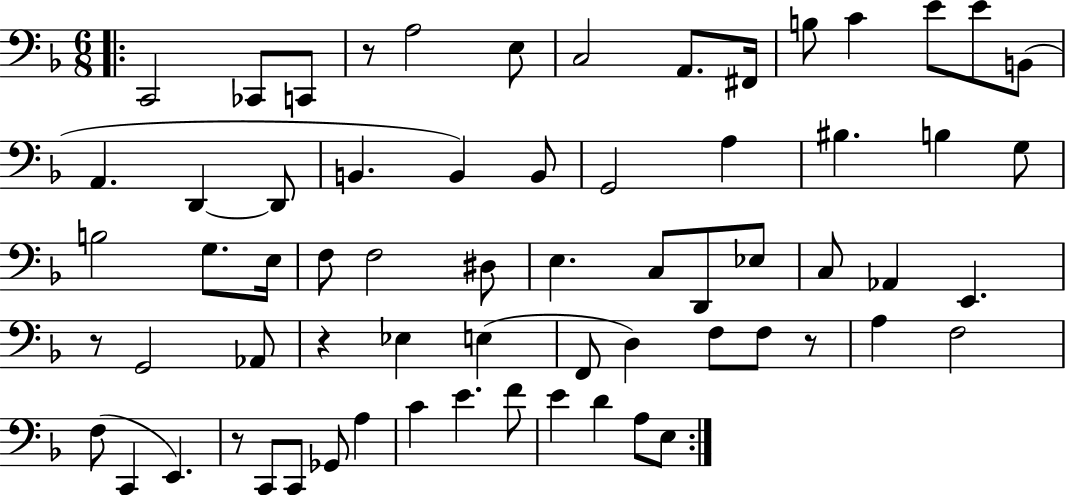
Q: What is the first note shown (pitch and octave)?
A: C2